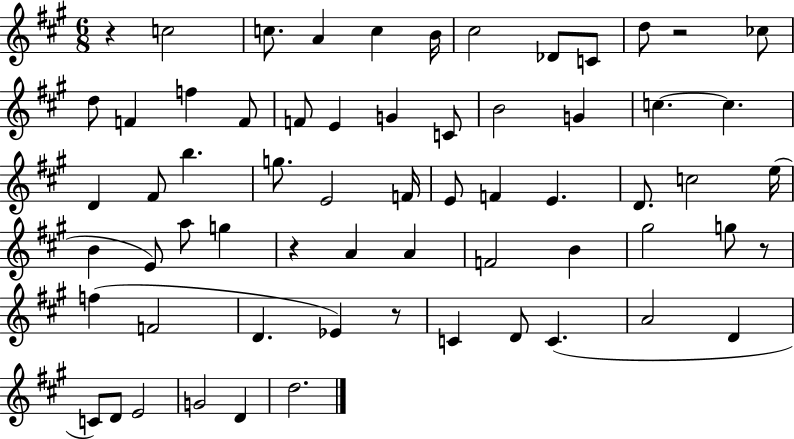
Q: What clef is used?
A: treble